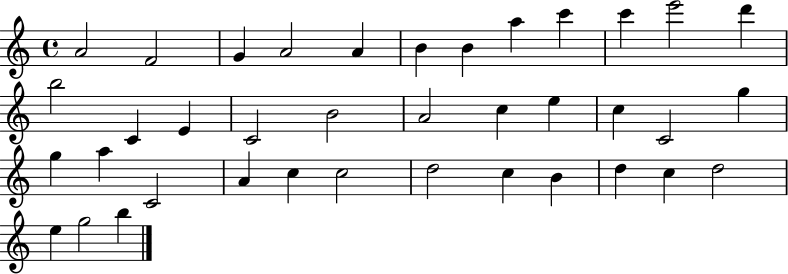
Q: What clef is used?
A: treble